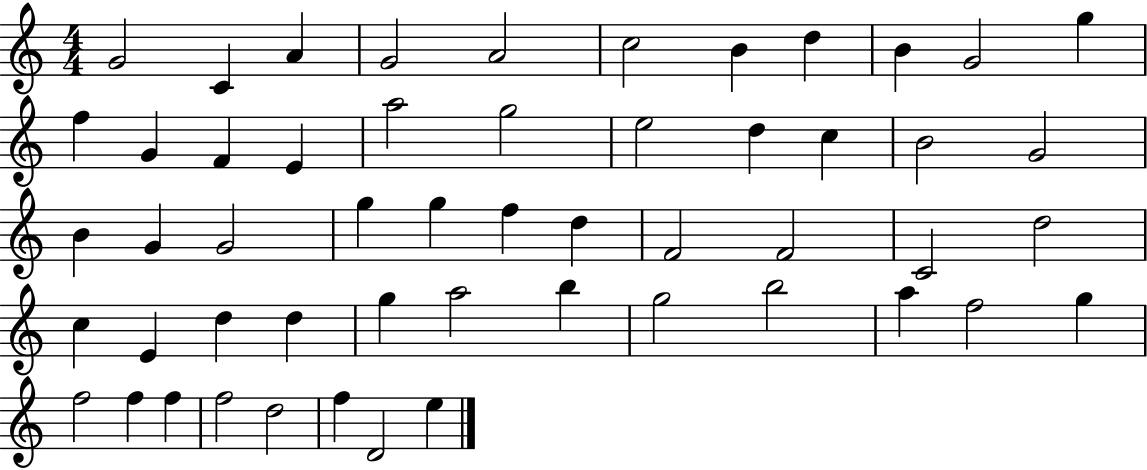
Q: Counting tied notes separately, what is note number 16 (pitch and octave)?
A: A5